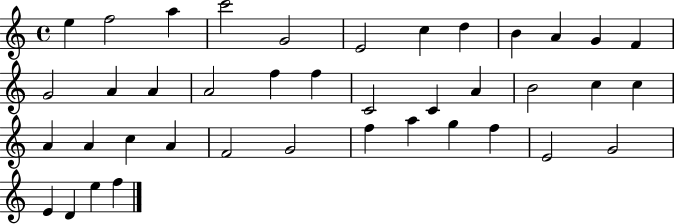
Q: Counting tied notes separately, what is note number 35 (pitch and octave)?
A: E4